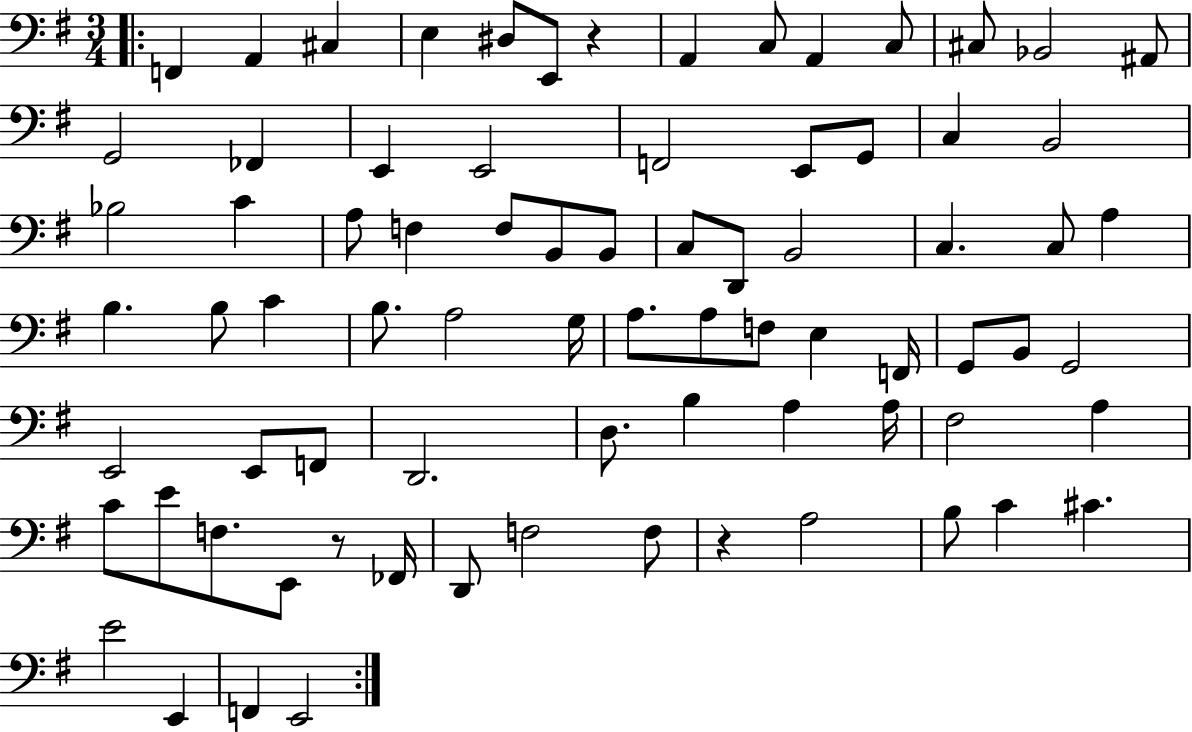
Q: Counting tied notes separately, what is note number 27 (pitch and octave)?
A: F3